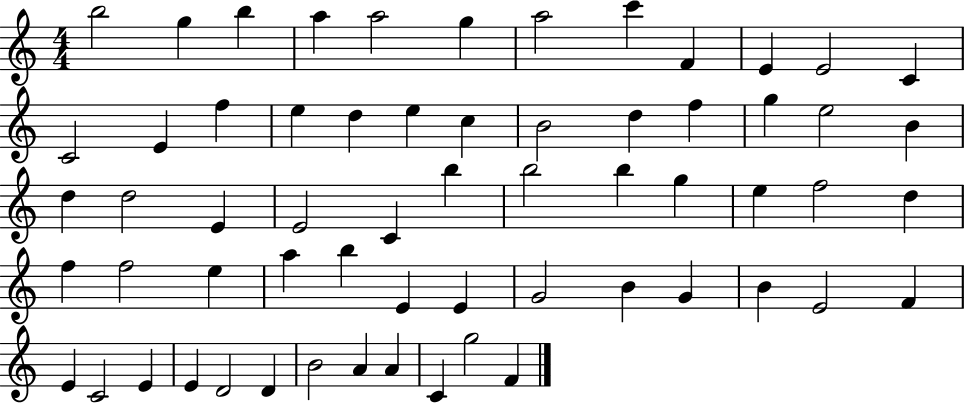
B5/h G5/q B5/q A5/q A5/h G5/q A5/h C6/q F4/q E4/q E4/h C4/q C4/h E4/q F5/q E5/q D5/q E5/q C5/q B4/h D5/q F5/q G5/q E5/h B4/q D5/q D5/h E4/q E4/h C4/q B5/q B5/h B5/q G5/q E5/q F5/h D5/q F5/q F5/h E5/q A5/q B5/q E4/q E4/q G4/h B4/q G4/q B4/q E4/h F4/q E4/q C4/h E4/q E4/q D4/h D4/q B4/h A4/q A4/q C4/q G5/h F4/q